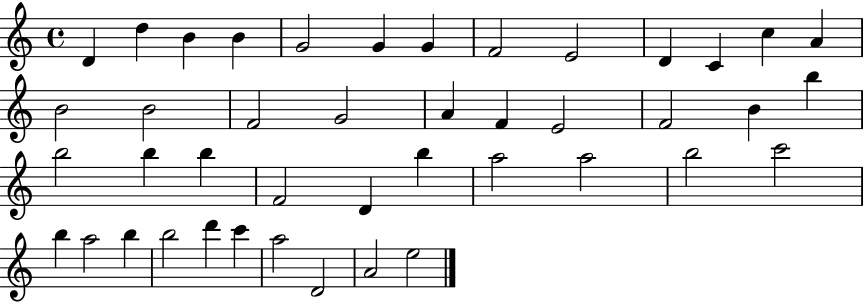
D4/q D5/q B4/q B4/q G4/h G4/q G4/q F4/h E4/h D4/q C4/q C5/q A4/q B4/h B4/h F4/h G4/h A4/q F4/q E4/h F4/h B4/q B5/q B5/h B5/q B5/q F4/h D4/q B5/q A5/h A5/h B5/h C6/h B5/q A5/h B5/q B5/h D6/q C6/q A5/h D4/h A4/h E5/h